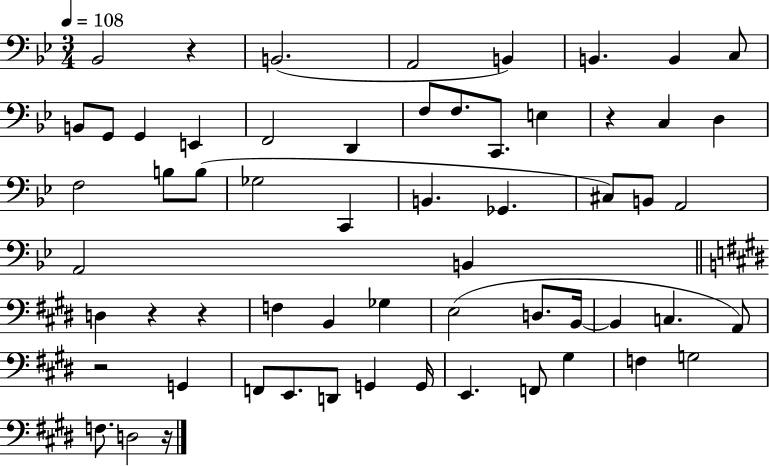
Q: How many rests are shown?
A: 6